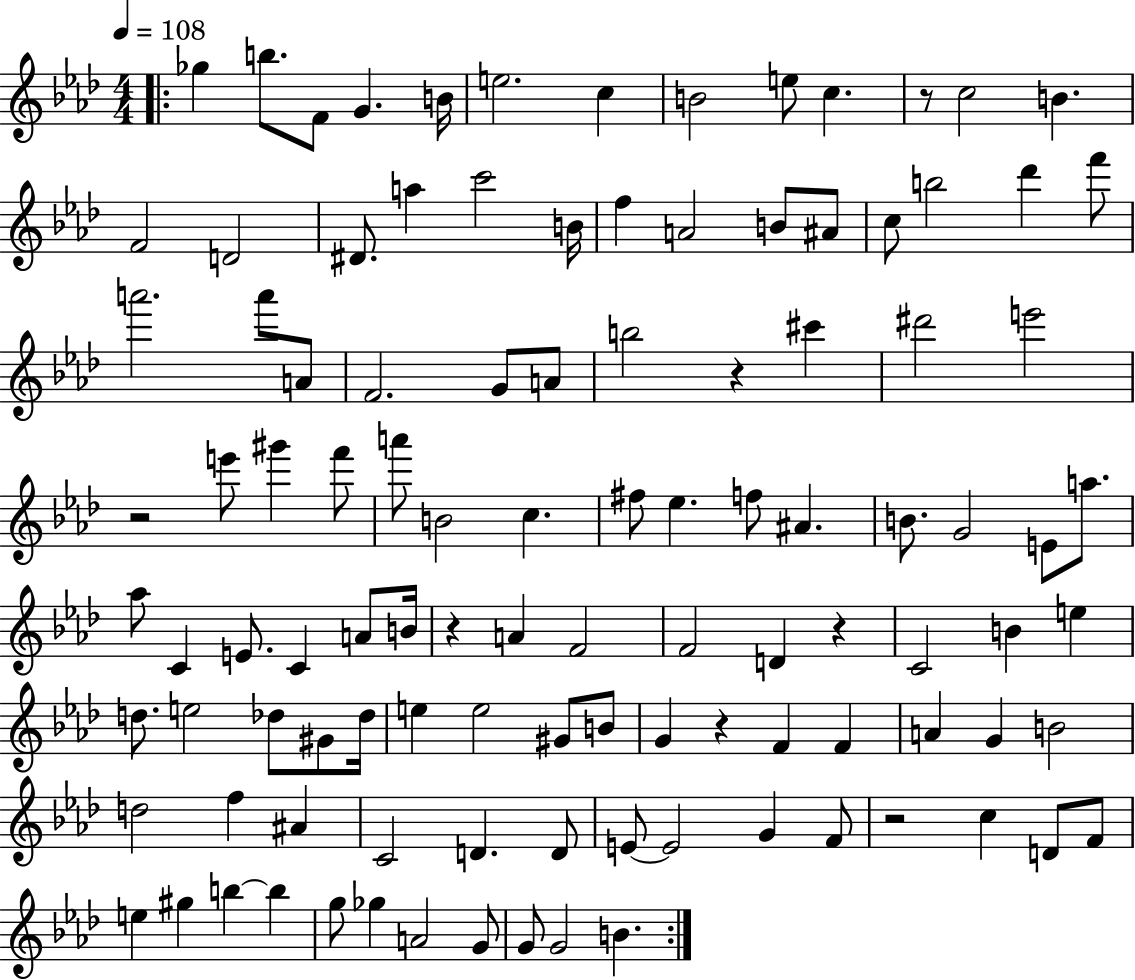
Gb5/q B5/e. F4/e G4/q. B4/s E5/h. C5/q B4/h E5/e C5/q. R/e C5/h B4/q. F4/h D4/h D#4/e. A5/q C6/h B4/s F5/q A4/h B4/e A#4/e C5/e B5/h Db6/q F6/e A6/h. A6/e A4/e F4/h. G4/e A4/e B5/h R/q C#6/q D#6/h E6/h R/h E6/e G#6/q F6/e A6/e B4/h C5/q. F#5/e Eb5/q. F5/e A#4/q. B4/e. G4/h E4/e A5/e. Ab5/e C4/q E4/e. C4/q A4/e B4/s R/q A4/q F4/h F4/h D4/q R/q C4/h B4/q E5/q D5/e. E5/h Db5/e G#4/e Db5/s E5/q E5/h G#4/e B4/e G4/q R/q F4/q F4/q A4/q G4/q B4/h D5/h F5/q A#4/q C4/h D4/q. D4/e E4/e E4/h G4/q F4/e R/h C5/q D4/e F4/e E5/q G#5/q B5/q B5/q G5/e Gb5/q A4/h G4/e G4/e G4/h B4/q.